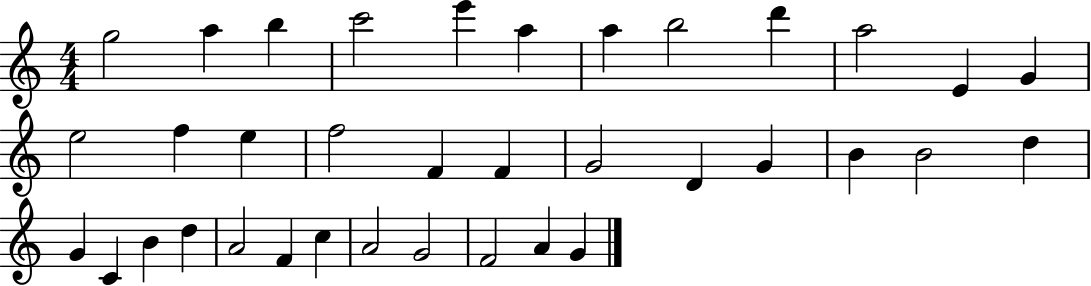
G5/h A5/q B5/q C6/h E6/q A5/q A5/q B5/h D6/q A5/h E4/q G4/q E5/h F5/q E5/q F5/h F4/q F4/q G4/h D4/q G4/q B4/q B4/h D5/q G4/q C4/q B4/q D5/q A4/h F4/q C5/q A4/h G4/h F4/h A4/q G4/q